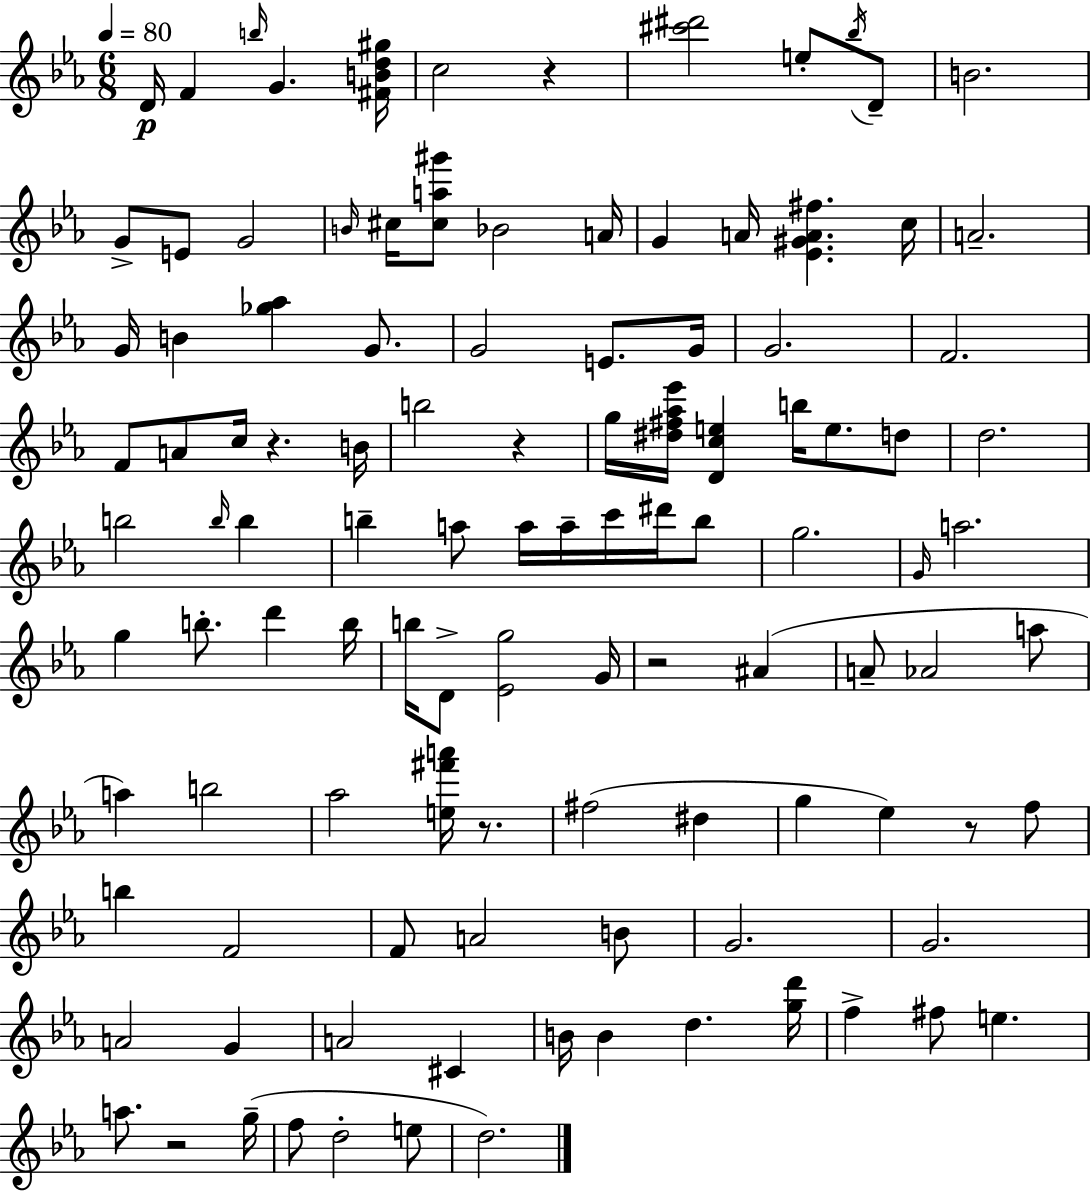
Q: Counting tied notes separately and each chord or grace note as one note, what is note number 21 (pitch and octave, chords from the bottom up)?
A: A4